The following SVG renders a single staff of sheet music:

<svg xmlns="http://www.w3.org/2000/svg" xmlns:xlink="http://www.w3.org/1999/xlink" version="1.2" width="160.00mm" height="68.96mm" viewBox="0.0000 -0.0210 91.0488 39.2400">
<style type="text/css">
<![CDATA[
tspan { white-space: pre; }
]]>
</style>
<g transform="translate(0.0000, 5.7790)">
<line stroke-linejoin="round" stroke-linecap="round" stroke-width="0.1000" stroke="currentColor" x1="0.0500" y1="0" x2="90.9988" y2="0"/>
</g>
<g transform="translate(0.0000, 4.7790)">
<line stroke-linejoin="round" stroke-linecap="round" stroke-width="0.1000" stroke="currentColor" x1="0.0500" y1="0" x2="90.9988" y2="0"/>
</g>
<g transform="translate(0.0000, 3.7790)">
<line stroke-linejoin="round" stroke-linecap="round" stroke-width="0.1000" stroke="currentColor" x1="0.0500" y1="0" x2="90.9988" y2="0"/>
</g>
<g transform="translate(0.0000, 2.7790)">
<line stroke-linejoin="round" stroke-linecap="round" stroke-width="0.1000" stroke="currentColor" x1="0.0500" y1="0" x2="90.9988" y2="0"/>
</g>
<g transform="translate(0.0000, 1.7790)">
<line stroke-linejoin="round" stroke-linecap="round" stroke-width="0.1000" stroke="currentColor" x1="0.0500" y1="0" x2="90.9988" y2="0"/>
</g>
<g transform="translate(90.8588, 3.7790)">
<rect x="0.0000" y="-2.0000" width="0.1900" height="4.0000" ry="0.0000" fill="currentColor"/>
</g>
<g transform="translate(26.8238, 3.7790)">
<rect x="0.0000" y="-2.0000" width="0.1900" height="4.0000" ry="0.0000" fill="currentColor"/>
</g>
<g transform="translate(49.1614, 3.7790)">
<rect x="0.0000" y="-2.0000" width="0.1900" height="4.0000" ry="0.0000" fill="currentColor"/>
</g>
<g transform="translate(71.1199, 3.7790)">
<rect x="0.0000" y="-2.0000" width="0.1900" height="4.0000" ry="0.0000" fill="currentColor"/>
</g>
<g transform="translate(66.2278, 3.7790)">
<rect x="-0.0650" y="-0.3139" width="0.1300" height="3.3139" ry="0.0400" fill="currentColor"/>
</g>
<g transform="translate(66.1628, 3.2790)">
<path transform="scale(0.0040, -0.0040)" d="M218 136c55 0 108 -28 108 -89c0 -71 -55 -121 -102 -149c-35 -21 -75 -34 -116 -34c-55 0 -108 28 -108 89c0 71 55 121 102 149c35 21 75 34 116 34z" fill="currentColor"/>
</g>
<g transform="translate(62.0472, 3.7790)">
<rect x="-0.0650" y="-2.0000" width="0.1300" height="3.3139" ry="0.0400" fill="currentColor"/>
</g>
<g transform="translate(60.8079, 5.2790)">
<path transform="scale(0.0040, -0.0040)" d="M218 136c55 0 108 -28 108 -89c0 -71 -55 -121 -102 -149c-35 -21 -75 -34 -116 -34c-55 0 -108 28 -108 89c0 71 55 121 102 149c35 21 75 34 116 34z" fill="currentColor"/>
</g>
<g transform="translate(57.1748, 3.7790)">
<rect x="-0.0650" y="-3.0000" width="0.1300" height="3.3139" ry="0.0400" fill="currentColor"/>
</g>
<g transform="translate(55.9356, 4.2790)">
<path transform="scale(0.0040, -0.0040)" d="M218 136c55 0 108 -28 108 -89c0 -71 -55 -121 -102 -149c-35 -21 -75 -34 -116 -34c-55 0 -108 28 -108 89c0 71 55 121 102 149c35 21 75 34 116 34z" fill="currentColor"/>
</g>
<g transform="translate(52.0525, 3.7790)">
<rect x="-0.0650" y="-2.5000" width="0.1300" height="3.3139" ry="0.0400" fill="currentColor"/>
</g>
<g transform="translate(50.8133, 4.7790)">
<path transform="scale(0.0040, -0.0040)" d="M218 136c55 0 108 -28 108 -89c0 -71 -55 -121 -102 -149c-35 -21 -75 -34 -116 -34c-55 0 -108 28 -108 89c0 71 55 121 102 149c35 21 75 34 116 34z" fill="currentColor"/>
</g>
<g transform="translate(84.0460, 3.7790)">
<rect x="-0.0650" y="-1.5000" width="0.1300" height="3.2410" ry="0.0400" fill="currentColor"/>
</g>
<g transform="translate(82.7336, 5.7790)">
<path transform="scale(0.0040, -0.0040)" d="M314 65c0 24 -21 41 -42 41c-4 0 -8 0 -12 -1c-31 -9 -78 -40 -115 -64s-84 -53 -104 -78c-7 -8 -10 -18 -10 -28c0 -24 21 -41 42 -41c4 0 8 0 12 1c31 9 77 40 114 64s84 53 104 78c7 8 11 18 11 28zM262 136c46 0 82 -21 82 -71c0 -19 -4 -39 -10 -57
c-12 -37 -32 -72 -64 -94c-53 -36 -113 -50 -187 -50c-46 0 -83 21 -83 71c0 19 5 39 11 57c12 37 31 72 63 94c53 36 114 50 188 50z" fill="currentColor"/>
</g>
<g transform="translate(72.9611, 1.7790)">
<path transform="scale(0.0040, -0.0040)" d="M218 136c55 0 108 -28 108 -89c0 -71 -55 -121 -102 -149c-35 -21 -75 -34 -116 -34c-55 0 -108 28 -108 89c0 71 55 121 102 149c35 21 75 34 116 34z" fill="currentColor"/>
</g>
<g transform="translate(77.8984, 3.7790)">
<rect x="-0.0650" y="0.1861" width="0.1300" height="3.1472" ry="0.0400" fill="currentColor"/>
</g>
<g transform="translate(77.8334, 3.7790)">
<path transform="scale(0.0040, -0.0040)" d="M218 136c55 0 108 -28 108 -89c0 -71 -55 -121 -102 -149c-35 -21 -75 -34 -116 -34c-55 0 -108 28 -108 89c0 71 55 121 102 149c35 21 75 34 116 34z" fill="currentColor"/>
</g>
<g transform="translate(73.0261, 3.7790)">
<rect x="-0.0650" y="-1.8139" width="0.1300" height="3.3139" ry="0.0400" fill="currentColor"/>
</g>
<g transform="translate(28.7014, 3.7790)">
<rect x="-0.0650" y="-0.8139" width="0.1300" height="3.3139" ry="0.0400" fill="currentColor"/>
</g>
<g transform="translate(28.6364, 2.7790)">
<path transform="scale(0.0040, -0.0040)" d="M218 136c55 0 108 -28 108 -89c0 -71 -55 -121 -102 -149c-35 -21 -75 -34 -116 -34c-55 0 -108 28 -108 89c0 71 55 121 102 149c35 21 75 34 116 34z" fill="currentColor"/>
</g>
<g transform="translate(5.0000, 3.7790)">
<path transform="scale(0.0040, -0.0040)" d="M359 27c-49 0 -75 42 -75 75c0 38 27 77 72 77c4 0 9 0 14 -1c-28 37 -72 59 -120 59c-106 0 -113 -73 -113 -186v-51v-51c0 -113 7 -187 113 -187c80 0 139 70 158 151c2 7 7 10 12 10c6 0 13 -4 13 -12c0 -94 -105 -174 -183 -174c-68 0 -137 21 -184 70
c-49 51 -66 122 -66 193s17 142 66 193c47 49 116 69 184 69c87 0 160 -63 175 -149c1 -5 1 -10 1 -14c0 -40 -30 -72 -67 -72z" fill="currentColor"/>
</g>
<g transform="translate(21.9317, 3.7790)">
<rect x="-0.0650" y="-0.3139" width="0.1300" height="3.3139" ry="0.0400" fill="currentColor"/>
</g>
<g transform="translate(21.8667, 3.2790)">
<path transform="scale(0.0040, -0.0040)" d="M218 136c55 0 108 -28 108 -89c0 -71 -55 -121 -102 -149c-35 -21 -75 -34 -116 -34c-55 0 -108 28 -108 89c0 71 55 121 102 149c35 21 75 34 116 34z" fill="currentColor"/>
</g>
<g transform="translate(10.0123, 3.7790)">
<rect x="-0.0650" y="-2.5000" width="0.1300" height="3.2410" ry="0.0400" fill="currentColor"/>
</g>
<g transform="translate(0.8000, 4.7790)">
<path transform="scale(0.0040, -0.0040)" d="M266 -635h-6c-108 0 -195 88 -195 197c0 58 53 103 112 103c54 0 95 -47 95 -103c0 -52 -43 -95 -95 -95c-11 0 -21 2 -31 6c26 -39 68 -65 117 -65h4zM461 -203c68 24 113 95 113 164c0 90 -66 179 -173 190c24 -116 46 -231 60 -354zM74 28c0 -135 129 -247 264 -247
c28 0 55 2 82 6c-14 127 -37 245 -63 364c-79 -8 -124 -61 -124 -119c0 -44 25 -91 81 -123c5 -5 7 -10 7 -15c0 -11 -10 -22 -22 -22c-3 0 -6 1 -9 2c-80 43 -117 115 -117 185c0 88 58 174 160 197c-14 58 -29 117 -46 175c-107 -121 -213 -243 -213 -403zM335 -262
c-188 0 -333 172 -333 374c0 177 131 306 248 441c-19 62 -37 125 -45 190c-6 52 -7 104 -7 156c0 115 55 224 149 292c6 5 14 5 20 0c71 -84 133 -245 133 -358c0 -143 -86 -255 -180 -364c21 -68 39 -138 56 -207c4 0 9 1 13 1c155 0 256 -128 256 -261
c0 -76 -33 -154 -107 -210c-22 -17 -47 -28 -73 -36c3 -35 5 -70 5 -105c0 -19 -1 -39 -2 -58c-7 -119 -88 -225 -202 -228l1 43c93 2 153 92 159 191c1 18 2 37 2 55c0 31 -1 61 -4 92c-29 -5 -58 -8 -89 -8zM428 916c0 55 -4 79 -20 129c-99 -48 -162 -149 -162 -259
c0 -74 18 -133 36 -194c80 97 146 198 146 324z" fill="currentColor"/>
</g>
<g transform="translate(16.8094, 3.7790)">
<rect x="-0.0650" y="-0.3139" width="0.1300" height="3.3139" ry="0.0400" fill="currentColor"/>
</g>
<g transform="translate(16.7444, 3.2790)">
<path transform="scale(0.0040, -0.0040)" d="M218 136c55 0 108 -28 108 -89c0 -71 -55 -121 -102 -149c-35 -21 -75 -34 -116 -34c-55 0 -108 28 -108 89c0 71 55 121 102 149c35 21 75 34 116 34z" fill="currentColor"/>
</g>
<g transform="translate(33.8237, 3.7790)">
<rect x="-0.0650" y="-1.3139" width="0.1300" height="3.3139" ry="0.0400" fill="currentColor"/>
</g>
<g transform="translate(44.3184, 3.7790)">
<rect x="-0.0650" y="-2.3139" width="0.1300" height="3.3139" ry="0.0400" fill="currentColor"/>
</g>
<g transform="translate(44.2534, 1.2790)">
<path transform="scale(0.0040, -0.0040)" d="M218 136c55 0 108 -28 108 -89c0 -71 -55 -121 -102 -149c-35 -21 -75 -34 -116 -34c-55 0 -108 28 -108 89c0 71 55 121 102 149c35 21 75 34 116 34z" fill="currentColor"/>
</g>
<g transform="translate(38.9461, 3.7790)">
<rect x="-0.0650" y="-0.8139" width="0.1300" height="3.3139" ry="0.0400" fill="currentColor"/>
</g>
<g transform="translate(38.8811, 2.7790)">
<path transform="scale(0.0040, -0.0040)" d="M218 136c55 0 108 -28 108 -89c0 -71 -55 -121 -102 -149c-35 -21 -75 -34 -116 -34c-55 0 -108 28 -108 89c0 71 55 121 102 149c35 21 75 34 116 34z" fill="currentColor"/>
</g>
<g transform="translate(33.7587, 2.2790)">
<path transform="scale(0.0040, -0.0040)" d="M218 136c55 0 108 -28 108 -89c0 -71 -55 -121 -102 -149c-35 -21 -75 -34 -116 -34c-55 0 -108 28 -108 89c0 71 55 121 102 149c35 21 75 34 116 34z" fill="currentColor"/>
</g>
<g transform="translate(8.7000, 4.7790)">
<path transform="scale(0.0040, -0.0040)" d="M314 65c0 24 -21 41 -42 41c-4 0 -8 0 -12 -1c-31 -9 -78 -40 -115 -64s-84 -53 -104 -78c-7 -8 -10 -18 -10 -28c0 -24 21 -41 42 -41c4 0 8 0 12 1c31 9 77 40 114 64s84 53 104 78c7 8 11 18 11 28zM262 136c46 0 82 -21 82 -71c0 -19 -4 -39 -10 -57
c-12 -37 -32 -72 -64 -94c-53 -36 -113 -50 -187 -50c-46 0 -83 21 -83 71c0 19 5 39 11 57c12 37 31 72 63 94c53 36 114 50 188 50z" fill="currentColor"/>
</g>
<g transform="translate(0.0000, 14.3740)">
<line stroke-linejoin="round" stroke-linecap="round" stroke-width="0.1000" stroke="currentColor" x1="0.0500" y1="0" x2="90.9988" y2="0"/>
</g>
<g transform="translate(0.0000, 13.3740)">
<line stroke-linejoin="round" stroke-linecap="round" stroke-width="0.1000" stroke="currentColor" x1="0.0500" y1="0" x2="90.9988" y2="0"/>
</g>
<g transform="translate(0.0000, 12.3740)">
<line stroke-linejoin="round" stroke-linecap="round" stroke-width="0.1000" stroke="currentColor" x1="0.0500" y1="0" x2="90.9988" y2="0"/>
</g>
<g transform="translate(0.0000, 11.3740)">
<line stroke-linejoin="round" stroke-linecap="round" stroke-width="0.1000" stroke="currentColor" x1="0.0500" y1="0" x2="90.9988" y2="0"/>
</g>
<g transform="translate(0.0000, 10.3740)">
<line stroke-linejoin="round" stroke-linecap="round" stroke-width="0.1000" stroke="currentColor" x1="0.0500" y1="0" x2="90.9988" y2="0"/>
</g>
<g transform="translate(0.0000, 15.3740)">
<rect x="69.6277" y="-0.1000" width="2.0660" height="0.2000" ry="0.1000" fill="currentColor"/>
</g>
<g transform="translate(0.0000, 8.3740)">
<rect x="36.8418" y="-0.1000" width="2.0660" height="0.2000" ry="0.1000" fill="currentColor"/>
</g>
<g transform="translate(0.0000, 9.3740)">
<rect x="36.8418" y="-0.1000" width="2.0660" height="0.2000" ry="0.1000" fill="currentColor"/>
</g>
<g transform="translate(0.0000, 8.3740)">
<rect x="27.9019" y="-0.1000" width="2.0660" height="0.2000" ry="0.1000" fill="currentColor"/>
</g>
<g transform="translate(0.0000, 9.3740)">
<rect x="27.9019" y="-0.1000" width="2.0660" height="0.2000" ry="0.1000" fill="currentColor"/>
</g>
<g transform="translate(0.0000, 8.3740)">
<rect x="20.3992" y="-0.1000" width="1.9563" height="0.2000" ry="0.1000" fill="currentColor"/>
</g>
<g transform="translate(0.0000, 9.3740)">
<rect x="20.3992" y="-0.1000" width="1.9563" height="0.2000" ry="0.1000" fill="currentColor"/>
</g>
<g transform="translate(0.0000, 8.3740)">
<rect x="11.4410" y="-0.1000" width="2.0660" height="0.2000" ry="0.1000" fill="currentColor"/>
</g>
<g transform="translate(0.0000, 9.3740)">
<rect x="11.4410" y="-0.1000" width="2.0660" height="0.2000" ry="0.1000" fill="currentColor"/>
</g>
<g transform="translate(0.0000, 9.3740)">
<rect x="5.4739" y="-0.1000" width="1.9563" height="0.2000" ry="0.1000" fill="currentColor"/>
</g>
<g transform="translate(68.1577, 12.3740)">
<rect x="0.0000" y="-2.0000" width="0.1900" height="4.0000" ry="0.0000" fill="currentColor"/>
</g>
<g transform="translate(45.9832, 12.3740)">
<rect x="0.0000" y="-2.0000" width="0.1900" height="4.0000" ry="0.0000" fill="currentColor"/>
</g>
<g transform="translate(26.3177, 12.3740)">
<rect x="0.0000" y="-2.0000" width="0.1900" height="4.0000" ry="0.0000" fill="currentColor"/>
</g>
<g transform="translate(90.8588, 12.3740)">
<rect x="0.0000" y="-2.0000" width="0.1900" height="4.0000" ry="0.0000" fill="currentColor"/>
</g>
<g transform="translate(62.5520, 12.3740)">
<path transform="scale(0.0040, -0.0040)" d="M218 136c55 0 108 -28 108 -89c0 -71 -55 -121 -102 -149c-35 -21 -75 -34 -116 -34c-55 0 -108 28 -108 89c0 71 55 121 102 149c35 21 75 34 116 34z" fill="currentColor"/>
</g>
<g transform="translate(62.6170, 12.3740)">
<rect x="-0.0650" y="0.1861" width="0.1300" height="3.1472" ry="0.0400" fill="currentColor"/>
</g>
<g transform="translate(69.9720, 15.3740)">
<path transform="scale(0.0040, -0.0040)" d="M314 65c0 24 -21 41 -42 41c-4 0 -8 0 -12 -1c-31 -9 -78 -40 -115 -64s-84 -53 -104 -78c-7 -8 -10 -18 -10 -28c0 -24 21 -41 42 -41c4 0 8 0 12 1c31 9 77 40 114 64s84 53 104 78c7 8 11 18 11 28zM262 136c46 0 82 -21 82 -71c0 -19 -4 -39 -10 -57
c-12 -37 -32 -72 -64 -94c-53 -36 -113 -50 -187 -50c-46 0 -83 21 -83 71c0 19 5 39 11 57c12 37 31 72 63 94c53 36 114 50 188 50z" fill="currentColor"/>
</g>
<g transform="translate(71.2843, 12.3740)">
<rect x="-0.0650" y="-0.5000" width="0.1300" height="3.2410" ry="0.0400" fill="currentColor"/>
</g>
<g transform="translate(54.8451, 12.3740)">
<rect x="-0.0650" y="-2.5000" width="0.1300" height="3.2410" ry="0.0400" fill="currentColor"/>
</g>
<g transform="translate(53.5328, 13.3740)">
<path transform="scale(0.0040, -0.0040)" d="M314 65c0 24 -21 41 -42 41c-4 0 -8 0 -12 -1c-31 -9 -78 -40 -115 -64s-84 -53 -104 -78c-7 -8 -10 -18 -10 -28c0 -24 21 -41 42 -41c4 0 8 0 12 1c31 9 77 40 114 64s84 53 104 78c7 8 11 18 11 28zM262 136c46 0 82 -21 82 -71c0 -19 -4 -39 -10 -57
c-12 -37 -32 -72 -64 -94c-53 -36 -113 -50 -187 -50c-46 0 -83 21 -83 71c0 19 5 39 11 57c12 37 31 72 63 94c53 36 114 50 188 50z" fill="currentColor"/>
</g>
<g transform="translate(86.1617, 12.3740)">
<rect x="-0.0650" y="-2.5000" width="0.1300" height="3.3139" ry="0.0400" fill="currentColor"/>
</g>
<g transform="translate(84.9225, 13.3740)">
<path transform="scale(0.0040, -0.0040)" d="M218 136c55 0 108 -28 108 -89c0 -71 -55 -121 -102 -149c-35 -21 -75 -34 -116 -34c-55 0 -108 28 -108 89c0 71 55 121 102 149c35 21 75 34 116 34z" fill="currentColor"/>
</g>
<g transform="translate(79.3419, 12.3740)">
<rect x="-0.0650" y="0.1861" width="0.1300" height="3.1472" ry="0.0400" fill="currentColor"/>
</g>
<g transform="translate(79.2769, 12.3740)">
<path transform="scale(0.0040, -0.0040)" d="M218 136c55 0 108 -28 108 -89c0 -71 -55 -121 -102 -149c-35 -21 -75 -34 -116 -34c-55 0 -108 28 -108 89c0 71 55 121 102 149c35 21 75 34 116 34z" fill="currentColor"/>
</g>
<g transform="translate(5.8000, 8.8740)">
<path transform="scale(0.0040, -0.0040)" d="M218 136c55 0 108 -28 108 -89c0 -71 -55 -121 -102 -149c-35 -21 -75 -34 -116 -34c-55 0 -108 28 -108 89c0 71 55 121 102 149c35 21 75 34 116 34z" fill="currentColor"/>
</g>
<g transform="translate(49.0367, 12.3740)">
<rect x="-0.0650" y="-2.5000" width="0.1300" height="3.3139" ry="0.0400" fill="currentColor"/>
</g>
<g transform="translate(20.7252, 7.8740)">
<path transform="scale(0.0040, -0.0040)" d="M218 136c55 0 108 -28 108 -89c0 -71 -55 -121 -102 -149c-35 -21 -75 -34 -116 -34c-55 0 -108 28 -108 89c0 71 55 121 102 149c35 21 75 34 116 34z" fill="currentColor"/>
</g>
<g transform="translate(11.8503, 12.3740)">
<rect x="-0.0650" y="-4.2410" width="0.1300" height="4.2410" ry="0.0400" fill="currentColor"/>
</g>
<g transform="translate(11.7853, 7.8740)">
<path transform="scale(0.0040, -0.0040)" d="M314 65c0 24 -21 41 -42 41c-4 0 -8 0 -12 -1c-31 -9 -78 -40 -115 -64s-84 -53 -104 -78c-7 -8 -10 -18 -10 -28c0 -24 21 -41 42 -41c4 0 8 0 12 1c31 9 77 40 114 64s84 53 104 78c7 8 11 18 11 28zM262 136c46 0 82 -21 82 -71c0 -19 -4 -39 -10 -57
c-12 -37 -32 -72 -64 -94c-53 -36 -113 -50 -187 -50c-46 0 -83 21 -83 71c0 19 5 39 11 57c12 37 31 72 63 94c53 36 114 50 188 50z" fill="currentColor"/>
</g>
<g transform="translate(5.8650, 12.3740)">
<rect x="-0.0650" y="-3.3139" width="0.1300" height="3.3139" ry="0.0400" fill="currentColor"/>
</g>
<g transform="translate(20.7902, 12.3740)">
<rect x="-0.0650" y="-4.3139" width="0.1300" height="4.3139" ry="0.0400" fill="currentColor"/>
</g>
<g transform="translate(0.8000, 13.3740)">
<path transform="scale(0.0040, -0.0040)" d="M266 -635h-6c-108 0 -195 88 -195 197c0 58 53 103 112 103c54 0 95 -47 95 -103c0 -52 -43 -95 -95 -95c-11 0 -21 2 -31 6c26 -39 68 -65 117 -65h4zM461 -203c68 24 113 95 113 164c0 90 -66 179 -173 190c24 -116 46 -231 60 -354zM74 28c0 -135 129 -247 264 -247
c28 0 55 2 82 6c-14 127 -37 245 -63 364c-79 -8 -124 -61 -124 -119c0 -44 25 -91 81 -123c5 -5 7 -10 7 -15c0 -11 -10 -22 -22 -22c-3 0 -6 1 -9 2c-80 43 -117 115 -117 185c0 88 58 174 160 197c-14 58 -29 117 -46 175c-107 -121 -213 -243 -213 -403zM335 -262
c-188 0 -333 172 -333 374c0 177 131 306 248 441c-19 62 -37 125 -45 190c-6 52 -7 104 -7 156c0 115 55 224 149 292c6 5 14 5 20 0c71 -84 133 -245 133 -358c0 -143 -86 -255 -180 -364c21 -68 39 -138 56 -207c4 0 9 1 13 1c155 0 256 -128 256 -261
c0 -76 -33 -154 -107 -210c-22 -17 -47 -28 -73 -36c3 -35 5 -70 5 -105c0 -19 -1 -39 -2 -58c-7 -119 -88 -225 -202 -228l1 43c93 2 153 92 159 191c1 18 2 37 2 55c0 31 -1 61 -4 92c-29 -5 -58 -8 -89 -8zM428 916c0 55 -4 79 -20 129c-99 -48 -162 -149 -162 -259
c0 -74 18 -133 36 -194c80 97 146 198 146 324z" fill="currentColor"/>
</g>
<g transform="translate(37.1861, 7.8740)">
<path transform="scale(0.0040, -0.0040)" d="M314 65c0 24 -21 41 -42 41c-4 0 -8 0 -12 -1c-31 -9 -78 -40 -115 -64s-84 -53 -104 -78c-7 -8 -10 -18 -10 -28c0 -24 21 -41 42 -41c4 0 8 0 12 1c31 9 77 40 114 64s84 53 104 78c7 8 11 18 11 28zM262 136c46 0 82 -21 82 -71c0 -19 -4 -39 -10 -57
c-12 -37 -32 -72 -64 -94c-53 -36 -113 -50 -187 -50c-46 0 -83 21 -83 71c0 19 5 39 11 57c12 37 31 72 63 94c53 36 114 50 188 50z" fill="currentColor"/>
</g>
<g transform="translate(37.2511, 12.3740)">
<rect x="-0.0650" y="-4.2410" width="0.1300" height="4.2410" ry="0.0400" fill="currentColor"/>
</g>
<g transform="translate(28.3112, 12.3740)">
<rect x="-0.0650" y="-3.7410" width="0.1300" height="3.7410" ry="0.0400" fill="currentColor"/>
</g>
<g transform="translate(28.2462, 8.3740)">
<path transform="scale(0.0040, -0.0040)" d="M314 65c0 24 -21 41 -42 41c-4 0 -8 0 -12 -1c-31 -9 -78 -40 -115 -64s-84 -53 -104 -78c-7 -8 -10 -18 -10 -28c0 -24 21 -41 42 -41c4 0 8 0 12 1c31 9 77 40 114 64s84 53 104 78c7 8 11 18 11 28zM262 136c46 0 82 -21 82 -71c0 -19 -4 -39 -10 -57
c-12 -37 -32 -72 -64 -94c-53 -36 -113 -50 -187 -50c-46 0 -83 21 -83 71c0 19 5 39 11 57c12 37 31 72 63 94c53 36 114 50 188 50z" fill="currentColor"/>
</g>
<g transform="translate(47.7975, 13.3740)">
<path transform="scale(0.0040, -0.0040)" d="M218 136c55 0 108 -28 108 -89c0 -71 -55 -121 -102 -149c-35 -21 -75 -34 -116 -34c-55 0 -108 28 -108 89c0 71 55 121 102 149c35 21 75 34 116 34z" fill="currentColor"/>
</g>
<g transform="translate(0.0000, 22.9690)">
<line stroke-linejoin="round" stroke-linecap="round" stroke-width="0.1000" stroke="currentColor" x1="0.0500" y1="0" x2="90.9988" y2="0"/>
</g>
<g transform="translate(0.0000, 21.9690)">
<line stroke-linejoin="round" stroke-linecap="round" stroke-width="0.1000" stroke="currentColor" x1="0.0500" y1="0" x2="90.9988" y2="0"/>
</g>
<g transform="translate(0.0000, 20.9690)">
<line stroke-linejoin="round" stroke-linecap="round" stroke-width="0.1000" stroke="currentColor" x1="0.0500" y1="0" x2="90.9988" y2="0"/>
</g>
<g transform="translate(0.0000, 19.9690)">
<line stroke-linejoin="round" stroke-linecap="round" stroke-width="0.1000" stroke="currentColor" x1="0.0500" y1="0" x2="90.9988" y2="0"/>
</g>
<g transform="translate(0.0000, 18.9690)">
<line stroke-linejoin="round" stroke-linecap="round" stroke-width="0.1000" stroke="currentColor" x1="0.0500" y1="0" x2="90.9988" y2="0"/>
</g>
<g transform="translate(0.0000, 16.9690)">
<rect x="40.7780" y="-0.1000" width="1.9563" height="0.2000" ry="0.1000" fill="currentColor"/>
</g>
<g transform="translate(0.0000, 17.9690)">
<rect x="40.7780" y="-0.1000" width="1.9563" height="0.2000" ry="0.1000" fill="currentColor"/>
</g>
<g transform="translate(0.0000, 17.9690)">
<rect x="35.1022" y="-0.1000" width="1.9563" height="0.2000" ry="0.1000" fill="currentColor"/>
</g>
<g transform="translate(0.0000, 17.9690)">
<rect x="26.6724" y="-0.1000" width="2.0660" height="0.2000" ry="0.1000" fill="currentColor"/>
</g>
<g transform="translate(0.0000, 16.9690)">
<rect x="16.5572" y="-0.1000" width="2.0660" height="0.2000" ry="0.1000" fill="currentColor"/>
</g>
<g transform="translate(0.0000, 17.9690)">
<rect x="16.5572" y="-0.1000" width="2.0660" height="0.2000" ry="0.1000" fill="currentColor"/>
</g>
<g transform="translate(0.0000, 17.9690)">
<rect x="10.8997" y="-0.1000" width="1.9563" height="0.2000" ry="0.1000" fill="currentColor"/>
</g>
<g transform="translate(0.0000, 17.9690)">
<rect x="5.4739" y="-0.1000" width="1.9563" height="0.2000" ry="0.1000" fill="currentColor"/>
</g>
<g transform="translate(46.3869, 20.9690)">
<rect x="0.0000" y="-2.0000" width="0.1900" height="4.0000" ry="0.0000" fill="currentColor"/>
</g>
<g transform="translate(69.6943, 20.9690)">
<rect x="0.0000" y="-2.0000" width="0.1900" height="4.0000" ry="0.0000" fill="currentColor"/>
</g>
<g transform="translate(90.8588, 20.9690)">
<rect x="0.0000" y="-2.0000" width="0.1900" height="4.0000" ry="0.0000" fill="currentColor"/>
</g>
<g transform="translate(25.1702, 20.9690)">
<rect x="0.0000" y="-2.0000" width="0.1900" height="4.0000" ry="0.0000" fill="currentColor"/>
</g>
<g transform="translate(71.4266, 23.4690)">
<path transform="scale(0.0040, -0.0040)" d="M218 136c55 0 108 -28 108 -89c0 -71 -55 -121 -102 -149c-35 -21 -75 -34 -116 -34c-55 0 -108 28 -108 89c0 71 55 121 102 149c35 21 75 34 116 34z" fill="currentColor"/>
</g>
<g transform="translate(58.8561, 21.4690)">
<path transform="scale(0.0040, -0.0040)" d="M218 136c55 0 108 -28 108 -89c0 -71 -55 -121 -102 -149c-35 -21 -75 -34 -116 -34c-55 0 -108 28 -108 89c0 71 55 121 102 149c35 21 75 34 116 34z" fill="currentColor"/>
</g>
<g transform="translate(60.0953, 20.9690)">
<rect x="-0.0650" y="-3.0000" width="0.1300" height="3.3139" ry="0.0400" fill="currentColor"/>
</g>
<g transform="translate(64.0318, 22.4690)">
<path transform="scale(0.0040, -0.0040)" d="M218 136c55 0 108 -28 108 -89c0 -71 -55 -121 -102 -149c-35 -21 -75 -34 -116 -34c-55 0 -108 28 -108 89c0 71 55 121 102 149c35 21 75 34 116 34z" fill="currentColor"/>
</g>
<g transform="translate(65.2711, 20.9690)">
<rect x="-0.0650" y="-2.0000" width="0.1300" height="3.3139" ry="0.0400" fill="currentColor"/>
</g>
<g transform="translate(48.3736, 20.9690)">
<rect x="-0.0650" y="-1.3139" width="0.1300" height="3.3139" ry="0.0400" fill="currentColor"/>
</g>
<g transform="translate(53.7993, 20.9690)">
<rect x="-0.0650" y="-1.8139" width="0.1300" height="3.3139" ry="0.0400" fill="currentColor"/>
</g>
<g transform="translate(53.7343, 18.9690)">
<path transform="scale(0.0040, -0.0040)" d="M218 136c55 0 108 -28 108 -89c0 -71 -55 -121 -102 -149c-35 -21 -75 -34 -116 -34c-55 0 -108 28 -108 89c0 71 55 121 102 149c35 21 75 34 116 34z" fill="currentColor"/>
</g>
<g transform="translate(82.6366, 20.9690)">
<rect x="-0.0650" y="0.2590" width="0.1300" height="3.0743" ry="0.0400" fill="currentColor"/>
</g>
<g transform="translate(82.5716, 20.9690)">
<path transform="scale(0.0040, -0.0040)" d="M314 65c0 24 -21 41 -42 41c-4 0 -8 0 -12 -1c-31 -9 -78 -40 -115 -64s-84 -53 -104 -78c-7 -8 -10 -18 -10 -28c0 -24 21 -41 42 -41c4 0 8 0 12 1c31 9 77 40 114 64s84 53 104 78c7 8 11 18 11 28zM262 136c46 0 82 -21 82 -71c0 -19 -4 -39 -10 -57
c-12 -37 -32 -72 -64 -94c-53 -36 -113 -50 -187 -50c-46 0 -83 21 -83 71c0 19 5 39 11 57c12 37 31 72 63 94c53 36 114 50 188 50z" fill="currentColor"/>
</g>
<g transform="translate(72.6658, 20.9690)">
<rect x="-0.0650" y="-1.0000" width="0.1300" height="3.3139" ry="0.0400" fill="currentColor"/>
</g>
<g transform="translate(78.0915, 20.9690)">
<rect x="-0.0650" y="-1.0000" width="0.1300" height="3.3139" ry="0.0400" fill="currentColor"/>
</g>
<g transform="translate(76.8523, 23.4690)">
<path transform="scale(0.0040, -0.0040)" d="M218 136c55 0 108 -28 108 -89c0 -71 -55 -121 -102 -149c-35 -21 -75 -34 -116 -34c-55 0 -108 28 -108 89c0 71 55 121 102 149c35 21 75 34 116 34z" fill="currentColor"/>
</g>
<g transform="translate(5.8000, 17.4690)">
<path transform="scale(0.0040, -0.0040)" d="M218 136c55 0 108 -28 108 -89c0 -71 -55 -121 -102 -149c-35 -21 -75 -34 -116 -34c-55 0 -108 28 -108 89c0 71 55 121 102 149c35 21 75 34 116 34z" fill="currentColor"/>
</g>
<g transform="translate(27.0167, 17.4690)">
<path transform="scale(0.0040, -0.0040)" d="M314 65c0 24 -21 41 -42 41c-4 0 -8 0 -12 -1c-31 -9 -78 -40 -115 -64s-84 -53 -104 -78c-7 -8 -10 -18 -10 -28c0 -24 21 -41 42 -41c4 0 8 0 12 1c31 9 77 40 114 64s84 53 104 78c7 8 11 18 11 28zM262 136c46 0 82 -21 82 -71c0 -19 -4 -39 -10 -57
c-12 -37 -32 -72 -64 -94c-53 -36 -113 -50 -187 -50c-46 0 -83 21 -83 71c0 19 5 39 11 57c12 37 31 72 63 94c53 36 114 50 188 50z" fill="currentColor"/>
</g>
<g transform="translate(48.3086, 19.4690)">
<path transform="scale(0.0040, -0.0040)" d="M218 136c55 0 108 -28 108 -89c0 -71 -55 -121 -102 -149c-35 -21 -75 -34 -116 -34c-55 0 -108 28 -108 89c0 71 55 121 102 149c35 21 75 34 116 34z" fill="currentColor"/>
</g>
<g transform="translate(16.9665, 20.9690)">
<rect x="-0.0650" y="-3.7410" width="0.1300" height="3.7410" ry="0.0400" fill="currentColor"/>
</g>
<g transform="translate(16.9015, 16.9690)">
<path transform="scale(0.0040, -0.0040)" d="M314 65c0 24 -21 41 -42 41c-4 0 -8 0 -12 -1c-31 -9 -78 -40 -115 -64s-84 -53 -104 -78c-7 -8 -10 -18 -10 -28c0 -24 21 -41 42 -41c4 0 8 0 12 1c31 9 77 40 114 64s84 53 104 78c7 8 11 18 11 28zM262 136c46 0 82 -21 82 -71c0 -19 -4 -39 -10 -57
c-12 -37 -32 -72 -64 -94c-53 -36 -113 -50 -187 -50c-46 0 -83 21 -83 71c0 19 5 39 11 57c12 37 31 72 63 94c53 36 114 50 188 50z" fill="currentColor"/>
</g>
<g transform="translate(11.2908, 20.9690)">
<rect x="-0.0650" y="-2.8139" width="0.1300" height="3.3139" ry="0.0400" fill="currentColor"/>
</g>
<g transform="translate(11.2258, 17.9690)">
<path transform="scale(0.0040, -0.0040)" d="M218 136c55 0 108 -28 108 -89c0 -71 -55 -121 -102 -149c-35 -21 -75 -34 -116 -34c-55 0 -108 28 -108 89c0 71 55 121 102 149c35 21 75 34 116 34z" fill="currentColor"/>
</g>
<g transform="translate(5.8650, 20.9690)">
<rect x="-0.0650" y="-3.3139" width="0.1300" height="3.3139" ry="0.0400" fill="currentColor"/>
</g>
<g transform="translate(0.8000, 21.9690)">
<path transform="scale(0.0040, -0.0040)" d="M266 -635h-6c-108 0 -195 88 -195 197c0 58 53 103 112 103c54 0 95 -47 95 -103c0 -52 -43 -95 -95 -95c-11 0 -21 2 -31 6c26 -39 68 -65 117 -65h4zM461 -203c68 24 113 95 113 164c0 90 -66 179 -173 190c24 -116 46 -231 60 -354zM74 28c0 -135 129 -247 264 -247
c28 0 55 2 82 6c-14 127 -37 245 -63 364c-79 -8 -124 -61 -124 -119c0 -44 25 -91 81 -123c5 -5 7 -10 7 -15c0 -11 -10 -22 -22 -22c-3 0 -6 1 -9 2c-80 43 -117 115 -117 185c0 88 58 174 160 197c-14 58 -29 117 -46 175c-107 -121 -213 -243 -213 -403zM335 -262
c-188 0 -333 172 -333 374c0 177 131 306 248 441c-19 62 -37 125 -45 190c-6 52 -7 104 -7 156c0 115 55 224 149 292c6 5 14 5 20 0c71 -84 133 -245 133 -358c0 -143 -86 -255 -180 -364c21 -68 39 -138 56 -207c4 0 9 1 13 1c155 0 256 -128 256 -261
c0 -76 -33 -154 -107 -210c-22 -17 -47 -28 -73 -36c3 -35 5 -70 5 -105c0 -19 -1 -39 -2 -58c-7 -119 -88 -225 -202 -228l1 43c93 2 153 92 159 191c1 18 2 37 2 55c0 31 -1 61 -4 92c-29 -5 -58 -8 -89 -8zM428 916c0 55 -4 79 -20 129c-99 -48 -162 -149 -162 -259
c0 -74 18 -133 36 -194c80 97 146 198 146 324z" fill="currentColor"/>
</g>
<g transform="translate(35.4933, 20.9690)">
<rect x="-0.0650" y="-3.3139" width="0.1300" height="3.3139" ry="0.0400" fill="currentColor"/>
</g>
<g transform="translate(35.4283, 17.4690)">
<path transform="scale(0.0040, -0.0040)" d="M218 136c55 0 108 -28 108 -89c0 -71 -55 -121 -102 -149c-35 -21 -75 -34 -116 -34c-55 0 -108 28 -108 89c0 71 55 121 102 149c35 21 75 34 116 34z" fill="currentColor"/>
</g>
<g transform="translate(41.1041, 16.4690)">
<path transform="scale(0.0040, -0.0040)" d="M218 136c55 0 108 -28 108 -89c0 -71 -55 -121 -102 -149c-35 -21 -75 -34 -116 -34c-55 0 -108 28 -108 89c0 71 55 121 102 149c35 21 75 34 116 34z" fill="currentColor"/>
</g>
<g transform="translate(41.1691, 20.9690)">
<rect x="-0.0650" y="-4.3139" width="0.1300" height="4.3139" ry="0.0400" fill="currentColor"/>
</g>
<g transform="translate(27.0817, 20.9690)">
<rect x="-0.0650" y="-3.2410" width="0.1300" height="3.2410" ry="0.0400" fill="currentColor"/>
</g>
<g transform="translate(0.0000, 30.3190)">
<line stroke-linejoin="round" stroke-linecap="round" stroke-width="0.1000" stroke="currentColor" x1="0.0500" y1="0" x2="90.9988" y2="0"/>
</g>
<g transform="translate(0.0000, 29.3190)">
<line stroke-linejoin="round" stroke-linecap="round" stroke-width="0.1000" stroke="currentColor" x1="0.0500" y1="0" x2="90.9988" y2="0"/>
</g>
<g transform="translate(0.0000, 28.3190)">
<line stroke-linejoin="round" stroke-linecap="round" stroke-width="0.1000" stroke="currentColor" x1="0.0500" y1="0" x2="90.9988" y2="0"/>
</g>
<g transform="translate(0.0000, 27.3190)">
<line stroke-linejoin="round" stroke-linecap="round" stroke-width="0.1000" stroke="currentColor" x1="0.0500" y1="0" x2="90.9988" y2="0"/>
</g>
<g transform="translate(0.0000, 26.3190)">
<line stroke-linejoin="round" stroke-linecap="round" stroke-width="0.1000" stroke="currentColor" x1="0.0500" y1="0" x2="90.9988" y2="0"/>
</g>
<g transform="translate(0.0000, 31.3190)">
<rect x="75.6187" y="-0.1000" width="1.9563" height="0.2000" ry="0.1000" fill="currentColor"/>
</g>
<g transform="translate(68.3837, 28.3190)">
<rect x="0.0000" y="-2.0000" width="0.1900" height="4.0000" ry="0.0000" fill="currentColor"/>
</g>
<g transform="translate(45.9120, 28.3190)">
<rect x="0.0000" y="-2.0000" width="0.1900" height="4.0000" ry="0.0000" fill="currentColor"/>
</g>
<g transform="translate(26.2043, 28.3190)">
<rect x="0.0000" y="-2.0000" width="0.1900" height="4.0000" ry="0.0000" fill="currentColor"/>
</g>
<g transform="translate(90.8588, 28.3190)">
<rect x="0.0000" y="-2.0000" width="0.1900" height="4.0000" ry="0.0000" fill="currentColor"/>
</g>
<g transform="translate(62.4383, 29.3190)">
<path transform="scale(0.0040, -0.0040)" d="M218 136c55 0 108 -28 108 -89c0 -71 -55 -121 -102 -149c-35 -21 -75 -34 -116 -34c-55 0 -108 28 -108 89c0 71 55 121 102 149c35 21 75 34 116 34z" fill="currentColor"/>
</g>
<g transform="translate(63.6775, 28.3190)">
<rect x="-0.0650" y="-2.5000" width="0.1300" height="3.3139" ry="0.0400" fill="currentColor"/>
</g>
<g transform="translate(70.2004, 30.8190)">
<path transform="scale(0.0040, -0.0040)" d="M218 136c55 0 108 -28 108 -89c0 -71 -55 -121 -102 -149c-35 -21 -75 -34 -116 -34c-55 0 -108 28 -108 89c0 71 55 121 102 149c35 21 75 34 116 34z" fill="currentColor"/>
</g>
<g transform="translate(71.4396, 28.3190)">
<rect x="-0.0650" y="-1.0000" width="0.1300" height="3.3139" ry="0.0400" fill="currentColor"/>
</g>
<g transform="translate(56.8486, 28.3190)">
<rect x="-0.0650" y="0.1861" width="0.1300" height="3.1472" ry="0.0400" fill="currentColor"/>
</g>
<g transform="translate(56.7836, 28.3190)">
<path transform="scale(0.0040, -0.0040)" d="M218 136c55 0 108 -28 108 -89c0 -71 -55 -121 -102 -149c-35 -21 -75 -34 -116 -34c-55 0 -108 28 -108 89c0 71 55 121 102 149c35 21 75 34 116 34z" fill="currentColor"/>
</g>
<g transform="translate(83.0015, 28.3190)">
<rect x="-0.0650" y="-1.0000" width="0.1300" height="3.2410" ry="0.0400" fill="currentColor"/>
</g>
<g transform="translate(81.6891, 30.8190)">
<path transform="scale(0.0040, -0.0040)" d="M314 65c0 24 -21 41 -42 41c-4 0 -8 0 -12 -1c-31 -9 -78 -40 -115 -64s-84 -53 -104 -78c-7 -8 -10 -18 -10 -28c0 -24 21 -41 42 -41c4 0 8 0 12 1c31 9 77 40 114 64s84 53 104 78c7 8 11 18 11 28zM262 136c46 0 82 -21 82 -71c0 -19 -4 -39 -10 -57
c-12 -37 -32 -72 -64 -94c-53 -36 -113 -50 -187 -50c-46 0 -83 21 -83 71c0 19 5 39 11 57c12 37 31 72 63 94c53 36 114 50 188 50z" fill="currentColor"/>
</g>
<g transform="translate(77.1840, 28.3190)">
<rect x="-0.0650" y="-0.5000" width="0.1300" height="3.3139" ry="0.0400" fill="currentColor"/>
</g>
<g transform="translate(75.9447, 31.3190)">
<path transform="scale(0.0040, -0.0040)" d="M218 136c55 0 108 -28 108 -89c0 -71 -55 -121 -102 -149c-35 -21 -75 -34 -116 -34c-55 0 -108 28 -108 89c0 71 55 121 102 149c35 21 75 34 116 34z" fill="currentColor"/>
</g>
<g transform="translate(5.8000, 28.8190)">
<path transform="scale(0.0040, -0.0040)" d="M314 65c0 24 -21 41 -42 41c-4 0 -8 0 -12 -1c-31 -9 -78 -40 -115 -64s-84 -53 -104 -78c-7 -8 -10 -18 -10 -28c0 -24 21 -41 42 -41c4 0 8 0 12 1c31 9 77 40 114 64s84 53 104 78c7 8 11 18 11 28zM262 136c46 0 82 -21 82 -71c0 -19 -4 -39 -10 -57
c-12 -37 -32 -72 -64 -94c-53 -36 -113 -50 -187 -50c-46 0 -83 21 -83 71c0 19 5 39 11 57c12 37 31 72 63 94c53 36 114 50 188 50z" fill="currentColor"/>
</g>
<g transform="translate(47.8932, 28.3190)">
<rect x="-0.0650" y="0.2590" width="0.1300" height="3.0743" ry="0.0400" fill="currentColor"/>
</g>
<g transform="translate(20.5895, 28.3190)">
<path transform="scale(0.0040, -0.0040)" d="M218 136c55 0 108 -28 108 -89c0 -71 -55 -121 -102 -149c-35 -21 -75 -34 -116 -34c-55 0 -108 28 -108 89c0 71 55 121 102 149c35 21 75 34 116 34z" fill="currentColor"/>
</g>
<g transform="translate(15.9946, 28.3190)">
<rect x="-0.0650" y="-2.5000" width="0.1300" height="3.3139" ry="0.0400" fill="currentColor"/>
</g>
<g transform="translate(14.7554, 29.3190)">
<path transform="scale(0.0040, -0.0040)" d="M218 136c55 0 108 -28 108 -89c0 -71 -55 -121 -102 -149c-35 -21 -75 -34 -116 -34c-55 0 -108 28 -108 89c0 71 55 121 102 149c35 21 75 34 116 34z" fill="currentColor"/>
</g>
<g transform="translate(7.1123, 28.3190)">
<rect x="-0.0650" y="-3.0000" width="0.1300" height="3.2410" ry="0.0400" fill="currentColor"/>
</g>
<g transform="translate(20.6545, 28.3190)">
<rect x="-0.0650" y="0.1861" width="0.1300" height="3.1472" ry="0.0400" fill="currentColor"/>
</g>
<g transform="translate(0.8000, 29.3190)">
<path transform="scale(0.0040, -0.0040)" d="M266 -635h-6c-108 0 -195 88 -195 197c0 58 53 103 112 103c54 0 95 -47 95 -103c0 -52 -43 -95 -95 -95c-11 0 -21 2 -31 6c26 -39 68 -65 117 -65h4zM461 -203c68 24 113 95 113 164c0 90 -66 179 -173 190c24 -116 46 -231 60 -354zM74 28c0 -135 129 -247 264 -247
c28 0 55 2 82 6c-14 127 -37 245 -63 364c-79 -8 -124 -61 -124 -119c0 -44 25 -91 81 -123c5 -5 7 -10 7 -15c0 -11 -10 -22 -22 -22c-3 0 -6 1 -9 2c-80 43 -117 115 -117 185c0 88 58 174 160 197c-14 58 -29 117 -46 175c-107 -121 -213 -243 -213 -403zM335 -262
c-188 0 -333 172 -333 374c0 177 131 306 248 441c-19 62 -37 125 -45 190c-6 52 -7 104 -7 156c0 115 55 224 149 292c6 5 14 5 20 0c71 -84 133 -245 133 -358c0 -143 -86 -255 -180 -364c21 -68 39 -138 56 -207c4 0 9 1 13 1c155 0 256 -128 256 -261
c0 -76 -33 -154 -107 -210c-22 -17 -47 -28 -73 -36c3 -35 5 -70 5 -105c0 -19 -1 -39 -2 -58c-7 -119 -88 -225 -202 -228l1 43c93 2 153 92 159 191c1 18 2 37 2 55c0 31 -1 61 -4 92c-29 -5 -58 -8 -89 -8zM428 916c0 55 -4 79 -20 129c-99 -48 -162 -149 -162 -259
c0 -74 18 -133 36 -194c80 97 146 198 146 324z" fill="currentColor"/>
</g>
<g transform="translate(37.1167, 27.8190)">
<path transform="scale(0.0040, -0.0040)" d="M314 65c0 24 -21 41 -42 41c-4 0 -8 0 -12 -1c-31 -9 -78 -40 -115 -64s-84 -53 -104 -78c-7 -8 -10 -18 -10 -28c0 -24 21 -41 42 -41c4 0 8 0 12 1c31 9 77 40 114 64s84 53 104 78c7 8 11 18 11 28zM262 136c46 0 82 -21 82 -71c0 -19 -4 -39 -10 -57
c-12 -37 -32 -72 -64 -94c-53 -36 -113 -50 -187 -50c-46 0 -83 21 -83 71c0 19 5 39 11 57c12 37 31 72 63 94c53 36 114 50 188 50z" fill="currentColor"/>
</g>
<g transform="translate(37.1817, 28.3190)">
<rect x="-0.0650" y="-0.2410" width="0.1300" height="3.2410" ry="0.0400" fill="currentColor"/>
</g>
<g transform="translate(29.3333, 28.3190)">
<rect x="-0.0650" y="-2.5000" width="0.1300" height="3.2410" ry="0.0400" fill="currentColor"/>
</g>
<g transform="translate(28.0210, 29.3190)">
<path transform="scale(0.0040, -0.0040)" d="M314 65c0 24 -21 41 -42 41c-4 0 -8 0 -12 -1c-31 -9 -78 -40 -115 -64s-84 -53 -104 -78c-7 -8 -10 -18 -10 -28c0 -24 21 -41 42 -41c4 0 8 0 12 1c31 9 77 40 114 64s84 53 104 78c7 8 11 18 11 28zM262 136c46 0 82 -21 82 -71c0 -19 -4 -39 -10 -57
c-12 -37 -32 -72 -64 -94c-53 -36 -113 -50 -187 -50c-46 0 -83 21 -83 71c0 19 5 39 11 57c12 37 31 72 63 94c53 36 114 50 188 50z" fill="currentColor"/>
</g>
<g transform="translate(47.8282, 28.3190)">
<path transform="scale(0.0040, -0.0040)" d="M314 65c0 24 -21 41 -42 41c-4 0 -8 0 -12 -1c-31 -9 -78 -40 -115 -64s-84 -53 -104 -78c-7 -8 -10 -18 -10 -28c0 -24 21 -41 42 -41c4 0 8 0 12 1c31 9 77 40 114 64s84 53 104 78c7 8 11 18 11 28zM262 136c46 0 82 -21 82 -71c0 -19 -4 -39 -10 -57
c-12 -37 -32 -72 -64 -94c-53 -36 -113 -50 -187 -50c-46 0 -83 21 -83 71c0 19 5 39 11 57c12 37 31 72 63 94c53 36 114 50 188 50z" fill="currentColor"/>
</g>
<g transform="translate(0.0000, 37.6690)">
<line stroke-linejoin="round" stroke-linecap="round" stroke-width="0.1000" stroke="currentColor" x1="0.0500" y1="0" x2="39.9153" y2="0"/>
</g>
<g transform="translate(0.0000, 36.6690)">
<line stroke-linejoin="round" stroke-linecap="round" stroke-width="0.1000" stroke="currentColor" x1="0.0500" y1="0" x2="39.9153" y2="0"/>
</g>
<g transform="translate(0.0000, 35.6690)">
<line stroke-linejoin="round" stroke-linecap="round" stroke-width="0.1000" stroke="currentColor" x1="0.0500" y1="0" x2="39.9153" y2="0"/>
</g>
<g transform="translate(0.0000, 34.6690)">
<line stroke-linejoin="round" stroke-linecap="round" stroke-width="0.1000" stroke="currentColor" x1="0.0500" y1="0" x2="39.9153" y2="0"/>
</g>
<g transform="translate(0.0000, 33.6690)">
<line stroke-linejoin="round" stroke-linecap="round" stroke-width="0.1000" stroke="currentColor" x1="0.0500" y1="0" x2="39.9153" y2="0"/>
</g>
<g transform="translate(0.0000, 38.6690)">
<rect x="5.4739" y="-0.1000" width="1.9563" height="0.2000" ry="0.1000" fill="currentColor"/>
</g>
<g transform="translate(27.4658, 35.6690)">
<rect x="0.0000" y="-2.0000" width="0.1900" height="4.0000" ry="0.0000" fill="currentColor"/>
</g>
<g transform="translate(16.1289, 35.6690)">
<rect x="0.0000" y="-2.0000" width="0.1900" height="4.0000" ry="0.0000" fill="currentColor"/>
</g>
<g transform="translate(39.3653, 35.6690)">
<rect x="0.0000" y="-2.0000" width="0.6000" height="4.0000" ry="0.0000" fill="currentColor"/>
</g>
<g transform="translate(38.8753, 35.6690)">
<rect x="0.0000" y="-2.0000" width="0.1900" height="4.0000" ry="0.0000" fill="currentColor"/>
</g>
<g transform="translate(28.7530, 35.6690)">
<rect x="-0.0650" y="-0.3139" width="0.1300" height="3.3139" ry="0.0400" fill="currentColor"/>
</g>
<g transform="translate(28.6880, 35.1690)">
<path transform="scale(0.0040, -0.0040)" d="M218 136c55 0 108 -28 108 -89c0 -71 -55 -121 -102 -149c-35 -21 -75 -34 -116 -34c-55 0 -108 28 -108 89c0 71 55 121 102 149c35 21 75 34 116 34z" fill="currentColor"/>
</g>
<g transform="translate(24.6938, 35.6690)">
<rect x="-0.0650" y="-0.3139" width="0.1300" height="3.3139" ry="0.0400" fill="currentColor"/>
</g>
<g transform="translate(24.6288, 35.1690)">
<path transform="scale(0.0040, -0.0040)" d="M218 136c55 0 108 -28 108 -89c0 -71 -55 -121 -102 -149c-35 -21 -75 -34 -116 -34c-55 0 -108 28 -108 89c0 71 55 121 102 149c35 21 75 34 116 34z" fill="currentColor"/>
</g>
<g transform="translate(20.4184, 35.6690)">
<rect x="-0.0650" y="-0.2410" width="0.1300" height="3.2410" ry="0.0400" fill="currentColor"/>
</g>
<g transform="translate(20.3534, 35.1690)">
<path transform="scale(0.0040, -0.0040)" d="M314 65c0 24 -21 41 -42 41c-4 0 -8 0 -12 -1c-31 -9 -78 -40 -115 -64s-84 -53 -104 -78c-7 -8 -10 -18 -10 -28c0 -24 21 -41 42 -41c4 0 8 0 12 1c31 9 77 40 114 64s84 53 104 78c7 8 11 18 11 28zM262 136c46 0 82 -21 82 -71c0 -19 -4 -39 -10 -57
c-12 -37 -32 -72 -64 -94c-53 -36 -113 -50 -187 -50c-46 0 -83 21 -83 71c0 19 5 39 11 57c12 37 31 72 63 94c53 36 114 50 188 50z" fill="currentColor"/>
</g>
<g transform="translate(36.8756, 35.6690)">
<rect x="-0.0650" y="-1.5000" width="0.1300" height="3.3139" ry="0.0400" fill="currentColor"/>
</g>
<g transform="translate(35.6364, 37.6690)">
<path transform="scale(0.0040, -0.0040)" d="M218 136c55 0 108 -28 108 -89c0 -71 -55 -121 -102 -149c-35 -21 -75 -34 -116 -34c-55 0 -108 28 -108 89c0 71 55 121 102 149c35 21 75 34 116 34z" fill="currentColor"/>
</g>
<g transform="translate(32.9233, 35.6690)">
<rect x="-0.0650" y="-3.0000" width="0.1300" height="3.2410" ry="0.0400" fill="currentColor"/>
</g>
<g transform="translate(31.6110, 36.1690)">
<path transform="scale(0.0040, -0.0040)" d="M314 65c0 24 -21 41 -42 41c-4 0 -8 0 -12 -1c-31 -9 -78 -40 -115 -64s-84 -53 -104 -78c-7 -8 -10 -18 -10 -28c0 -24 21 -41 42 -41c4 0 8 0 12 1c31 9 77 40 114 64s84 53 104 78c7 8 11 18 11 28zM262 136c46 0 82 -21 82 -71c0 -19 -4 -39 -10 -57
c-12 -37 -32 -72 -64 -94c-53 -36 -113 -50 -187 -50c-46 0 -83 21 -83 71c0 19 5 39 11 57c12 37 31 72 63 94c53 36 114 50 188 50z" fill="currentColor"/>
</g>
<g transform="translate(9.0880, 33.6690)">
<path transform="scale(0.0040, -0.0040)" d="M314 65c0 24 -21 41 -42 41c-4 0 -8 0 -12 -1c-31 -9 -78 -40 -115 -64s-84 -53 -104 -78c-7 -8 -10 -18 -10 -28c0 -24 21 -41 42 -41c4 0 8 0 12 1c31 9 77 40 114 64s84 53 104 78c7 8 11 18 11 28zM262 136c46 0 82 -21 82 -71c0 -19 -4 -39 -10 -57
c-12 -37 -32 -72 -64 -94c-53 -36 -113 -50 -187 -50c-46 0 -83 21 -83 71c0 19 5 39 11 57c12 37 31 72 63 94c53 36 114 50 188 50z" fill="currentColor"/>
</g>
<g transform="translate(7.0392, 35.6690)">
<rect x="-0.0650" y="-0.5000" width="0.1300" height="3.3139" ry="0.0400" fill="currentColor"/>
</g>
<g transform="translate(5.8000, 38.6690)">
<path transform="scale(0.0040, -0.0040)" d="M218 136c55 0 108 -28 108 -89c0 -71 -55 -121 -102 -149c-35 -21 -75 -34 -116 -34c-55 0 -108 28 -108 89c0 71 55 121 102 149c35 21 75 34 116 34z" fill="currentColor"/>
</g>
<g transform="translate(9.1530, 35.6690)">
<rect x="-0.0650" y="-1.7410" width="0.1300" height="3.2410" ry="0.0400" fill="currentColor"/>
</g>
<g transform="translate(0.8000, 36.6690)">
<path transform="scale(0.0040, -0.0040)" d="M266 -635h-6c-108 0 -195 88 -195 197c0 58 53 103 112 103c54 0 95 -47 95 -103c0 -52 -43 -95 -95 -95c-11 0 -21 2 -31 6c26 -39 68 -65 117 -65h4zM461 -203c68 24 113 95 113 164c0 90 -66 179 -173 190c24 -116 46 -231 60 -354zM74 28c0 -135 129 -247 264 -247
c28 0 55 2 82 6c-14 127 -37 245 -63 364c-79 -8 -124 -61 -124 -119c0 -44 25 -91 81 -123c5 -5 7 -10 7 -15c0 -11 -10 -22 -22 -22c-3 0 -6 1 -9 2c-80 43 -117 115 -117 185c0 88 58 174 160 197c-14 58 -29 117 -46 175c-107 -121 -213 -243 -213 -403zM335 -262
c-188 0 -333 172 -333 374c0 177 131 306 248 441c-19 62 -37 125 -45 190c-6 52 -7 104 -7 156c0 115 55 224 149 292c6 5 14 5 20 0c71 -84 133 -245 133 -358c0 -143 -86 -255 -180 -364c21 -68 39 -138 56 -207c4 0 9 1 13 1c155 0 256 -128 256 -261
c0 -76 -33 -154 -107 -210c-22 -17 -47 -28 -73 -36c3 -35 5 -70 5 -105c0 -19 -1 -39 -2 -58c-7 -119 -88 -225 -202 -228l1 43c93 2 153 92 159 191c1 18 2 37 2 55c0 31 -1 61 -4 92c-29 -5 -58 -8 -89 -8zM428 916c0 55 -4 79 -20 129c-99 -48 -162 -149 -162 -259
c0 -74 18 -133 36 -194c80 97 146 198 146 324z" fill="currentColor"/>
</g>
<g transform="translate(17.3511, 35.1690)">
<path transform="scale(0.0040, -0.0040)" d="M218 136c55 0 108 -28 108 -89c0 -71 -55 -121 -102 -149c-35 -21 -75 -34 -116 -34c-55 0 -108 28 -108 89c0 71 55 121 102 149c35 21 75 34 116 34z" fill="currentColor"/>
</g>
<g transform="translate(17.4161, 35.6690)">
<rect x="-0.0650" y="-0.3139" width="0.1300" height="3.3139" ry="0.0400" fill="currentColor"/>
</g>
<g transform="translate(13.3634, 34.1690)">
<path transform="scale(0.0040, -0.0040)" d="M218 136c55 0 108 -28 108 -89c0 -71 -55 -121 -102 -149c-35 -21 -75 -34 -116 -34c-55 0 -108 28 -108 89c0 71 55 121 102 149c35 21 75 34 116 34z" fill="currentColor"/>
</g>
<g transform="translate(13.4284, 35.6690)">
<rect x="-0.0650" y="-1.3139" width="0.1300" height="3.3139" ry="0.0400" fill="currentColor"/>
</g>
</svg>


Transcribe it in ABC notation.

X:1
T:
M:C
L:1/8
K:C
G4 c2 c2 | d2 e2 d2 g2 | G2 A2 F2 c2 | f2 B2 E4 |
b2 d'4 d'2 | c'4 d'4 | G2 G4 B2 | C4 B2 G2 |
b2 a2 c'4 | b4 b2 d'2 | e2 f2 A2 F2 | D2 D2 B4 |
A4 G2 B2 | G4 c4 | B4 B2 G2 | D2 C2 D4 |
C2 f4 e2 | c2 c4 c2 | c2 A4 E2 |]